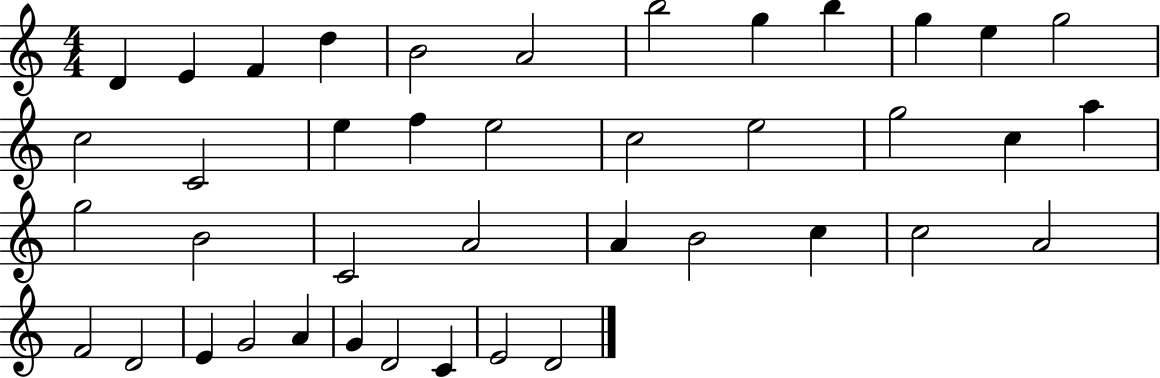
{
  \clef treble
  \numericTimeSignature
  \time 4/4
  \key c \major
  d'4 e'4 f'4 d''4 | b'2 a'2 | b''2 g''4 b''4 | g''4 e''4 g''2 | \break c''2 c'2 | e''4 f''4 e''2 | c''2 e''2 | g''2 c''4 a''4 | \break g''2 b'2 | c'2 a'2 | a'4 b'2 c''4 | c''2 a'2 | \break f'2 d'2 | e'4 g'2 a'4 | g'4 d'2 c'4 | e'2 d'2 | \break \bar "|."
}